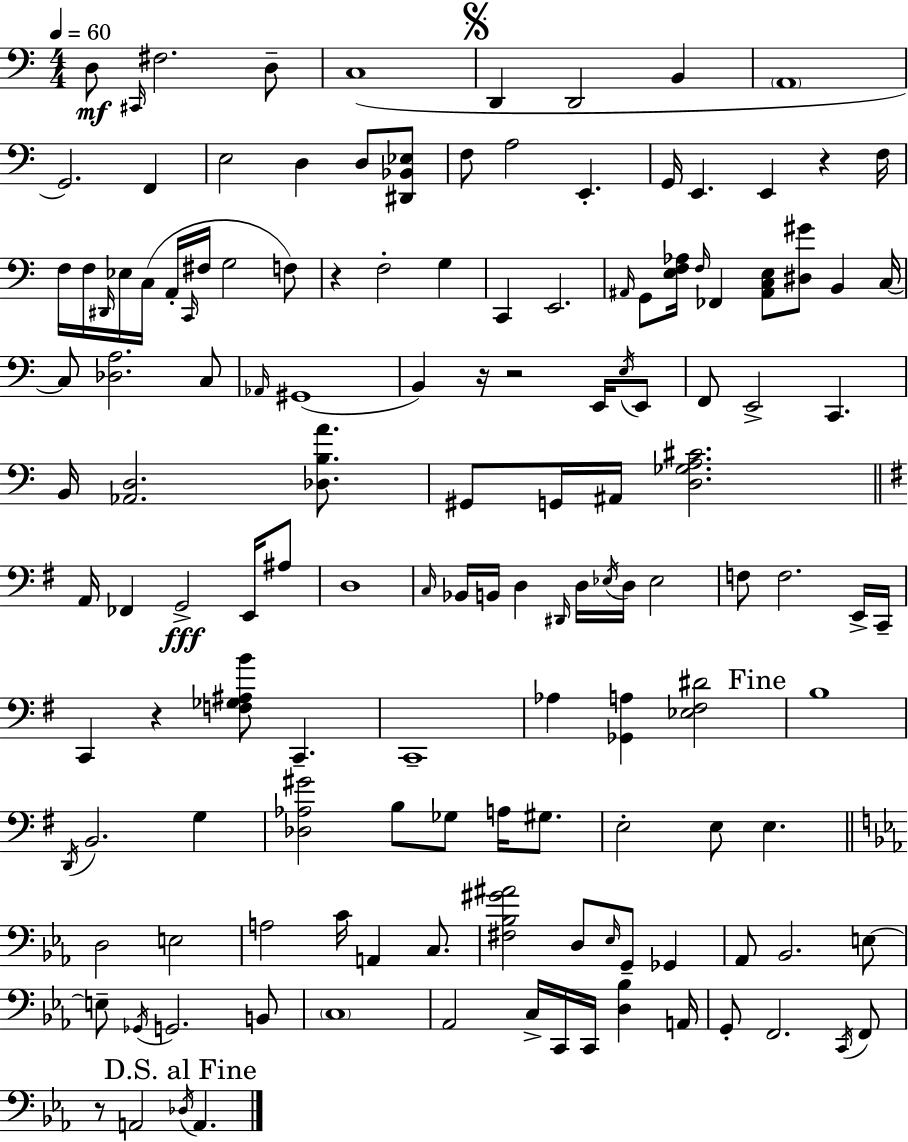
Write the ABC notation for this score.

X:1
T:
M:4/4
L:1/8
Q:1/4=60
K:Am clef=bass
!mf!D, {^C,,/2} ^F,6 !tenuto!D, | (C,8 !segno!| D,,2 D,,4 B,,2 | A,,8 |
G,,6) F,,2 | E,4 D,2 D, [^D,,_B,,_E,] | F, A,4 .E,,3 | G,,/2 E,,3 E,,2 z2 F,/2 |
F,/2 F,/2 {^D,,/2} _E,/2 (C,/2 .A,,/2 {C,,/2} ^F,/2 G,4 =F,) | z2 .F,4 G,2 | C,,2 E,,6 | {^A,,/2} G,, [E,F,_A,]/2 {F,/2} _F,,2 [^A,,C,E,] [^D,^G] B,,2 C,/2- |
C, [_D,A,]6 C, | {_A,,/2} (^G,,8 | B,,2) z/2 z4 E,,/2 {/E,/2} E,, | F,, !accent!E,,4 C,,3 |
B,,/2 [_A,,D,]6 [_D,B,=A]3/2 | ^G,, =G,,/2 ^A,,/2 [D,_G,=A,^C]6 ||
K:G clef=bass
A,,/2 _F,,2 !fff!!accent!G,,4 E,,/2 ^A, | D,8 | {C,/2} _B,,/2 =B,,/2 D,2 {^D,,/2} =D,/2 {/_E,/2} =D,/2 _E,4 | =F, =F,6 !accent!E,,/2 !tenuto!C,,/2 |
C,,2 z2 [=F,_G,^A,B] !tenuto!C,,3 | !tenuto!C,,8 | _A,2 [_G,,=A,]2 [_E,F,^D]4 "^Fine"| B,8 |
{/D,,/2} B,,6 G,2 | [_D,_A,^G]4 B, _G, =A,/2 ^G,3/2 | .E,4 E, E,3 ||
K:Eb clef=bass
D,4 =E,4 | =A,4 C/2 =A,,2 C,3/2 | [^F,B,^G^A]4 D, {E,/2} !tenuto!=G,, _G,,2 | A,, B,,6 =E,- |
!tenuto!=E, {/_G,,/2} =G,,6 =B,, | C,8 | A,,4 !accent!C,/2 C,,/2 C,,/2 [D,B,]2 =A,,/2 | .G,, F,,6 {/C,,/2} F,, |
z =A,,4 {/_D,/2} =A,,3 "^D.S. al Fine"|]